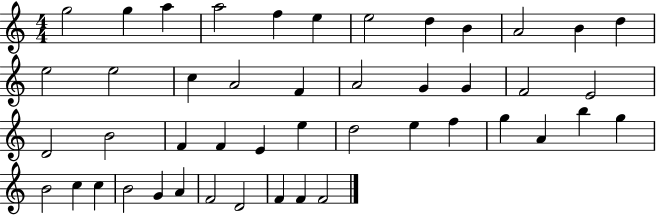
{
  \clef treble
  \numericTimeSignature
  \time 4/4
  \key c \major
  g''2 g''4 a''4 | a''2 f''4 e''4 | e''2 d''4 b'4 | a'2 b'4 d''4 | \break e''2 e''2 | c''4 a'2 f'4 | a'2 g'4 g'4 | f'2 e'2 | \break d'2 b'2 | f'4 f'4 e'4 e''4 | d''2 e''4 f''4 | g''4 a'4 b''4 g''4 | \break b'2 c''4 c''4 | b'2 g'4 a'4 | f'2 d'2 | f'4 f'4 f'2 | \break \bar "|."
}